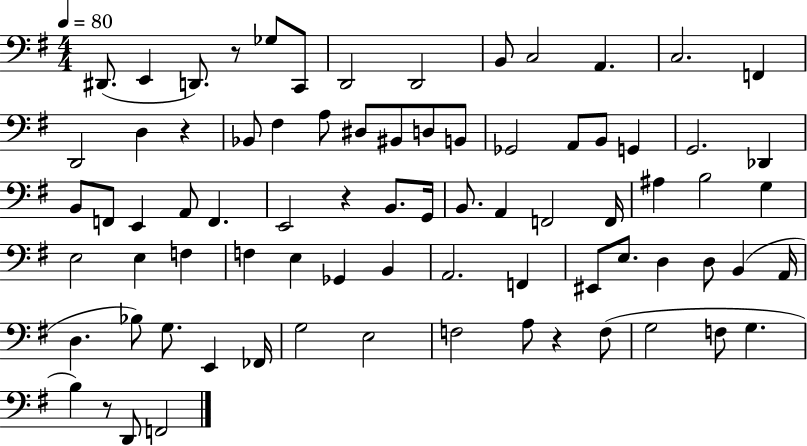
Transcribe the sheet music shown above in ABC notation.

X:1
T:
M:4/4
L:1/8
Q:1/4=80
K:G clef=bass
(^D,,3/2 E,,2 =D,,3/2) z _G, C,, | D,,4 D,,4 | B,, C,4 A,,3 | C,6 =F,,2 |
D,,4 D,2 z2 | _B,, F,2 A, ^D, ^B,, =D, =B,, | _G,,4 A,, B,, =G,,2 | G,,6 _D,,2 |
B,, =F,, E,,2 A,, =F,,3 | E,,4 z2 B,,3/2 G,,/2 | B,,3/2 A,,2 =F,,4 =F,,/2 | ^A,2 B,4 G,2 |
E,4 E,2 =F,2 | =F,2 E,2 _G,,2 B,,2 | A,,6 =F,,2 | ^E,, =E,3/2 D,2 D, (B,,2 A,,/2 |
D,3 _B,) G,3/2 E,,2 _F,,/2 | G,4 E,4 | =F,4 A, z2 (=F, | G,4 =F, G,3 |
B,2) z D,, =F,,4 |]